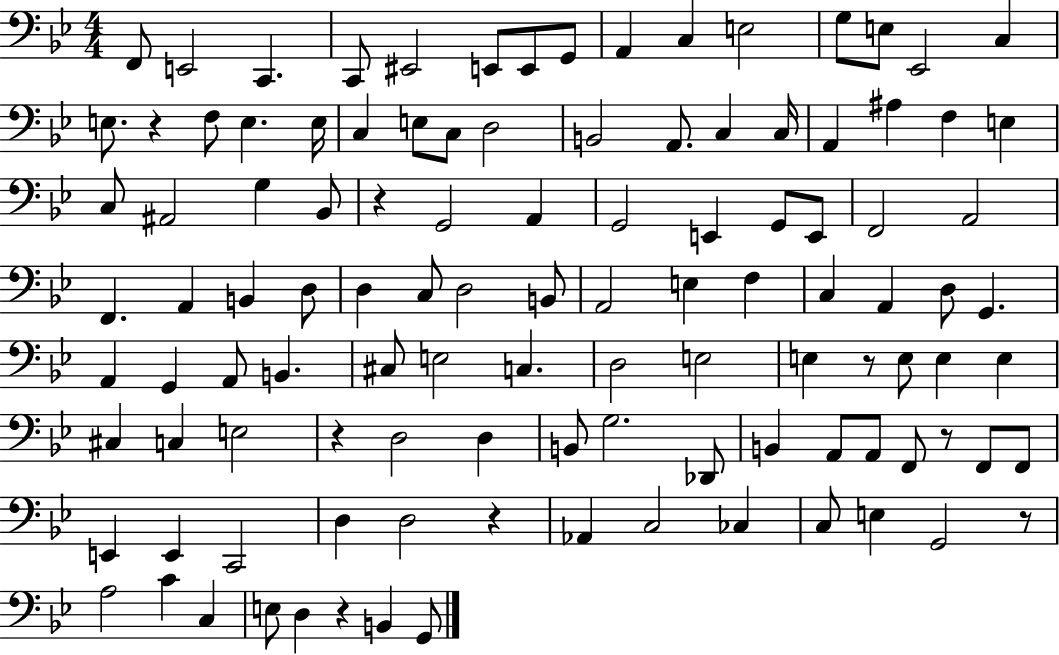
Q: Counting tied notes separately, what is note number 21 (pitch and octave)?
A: E3